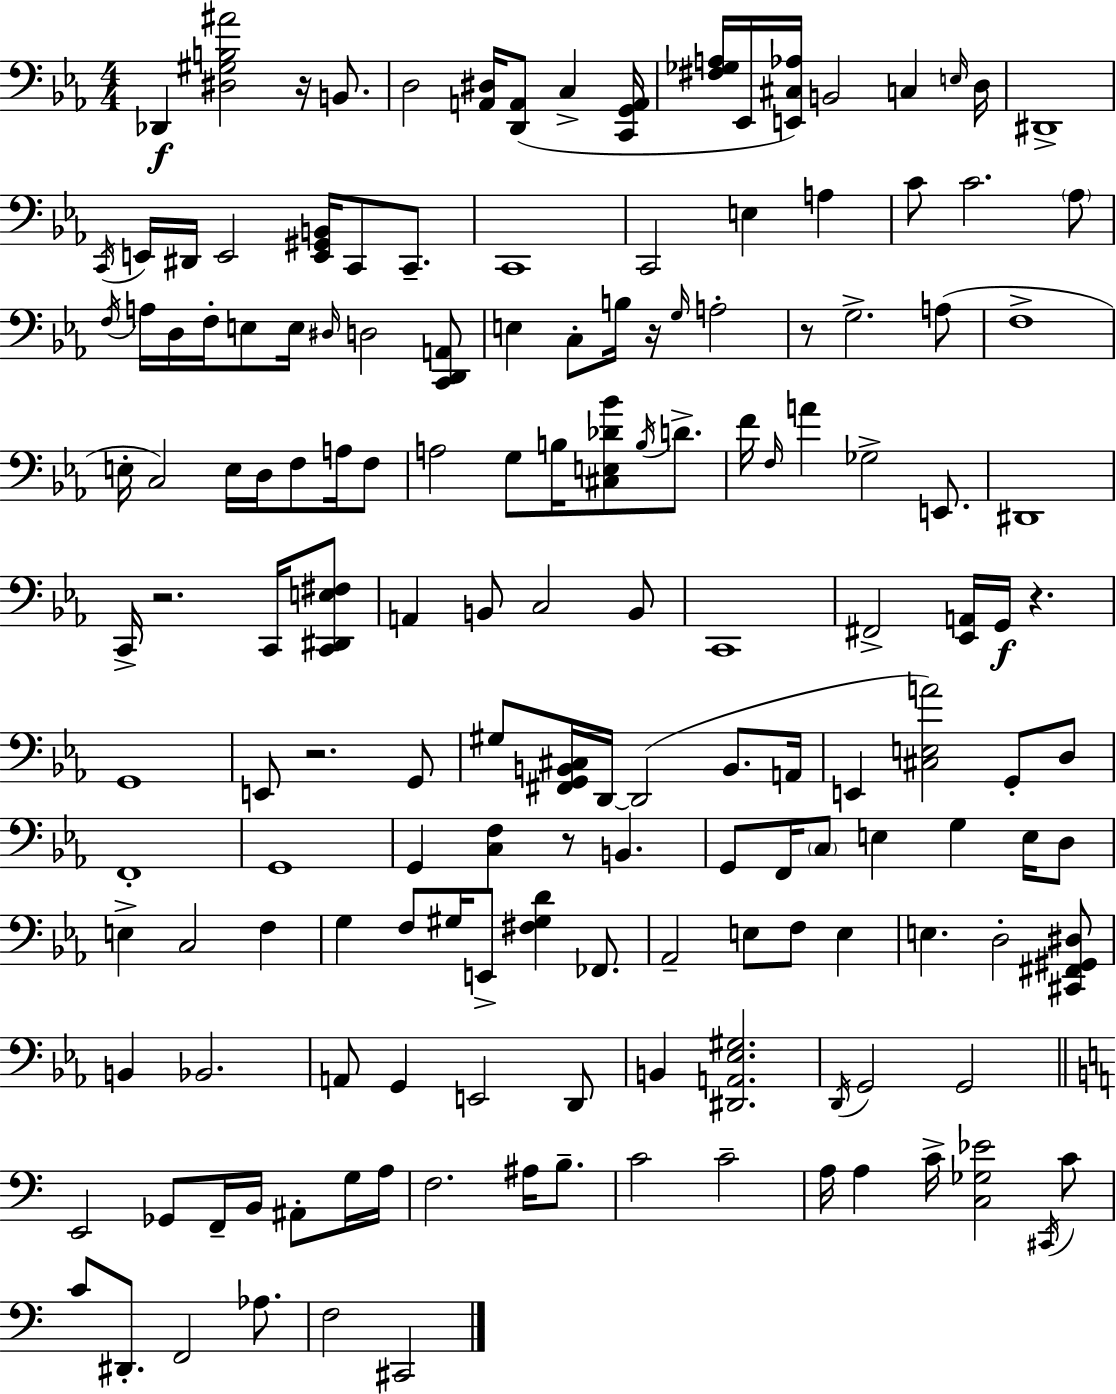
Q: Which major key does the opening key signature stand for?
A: Eb major